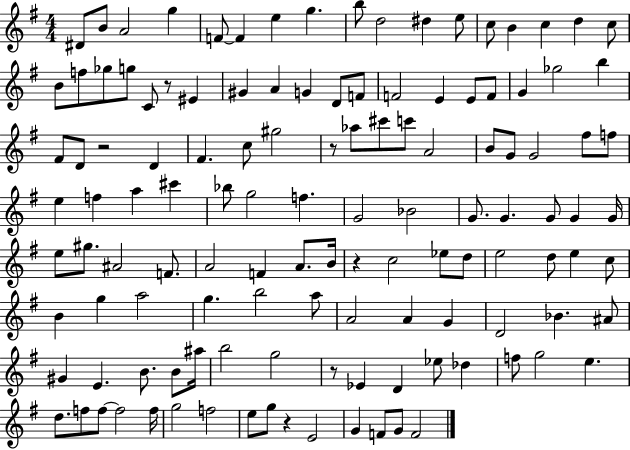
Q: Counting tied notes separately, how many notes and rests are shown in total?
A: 125